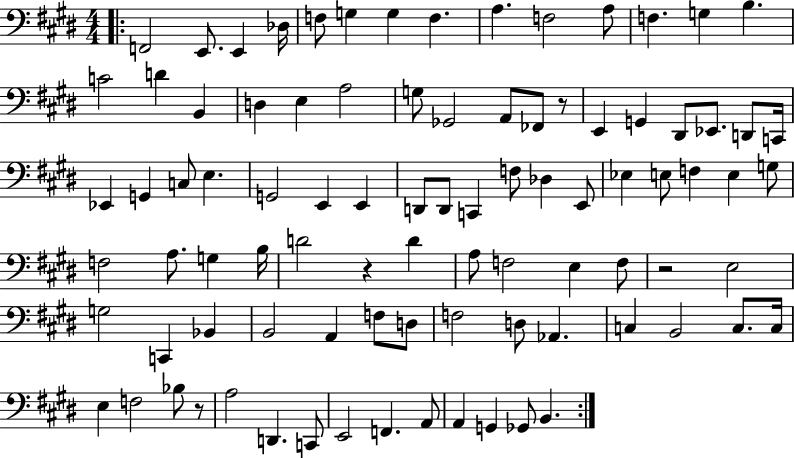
X:1
T:
M:4/4
L:1/8
K:E clef=bass
|: =F,,4 E,,3/2 E,,2 _D,/2 | =F, =G,2 =G,2 =F,3 | A,3 =F,4 A, | =F,3 =G,2 B,3 |
=C4 =D2 B,,2 | =D,2 E,2 A,4 | =G, _G,,4 A,, _F,, z | E,,2 =G,,2 D,, _E,,3/2 =D,, =C,,/2 |
_E,,2 =G,,2 =C, =E,3 | =G,,4 E,,2 E,,2 | =D,, =D,, =C,,2 =F, _D,2 E,, | _E,2 =E, =F,2 =E,2 =G, |
=F,4 A,3/2 =G,2 B,/2 | =D4 z2 =D2 | A, =F,4 E,2 =F, | z4 E,4 |
=G,4 =C,,2 _B,,2 | B,,4 A,,2 =F, =D, | =F,4 =D, _A,,3 | =C,2 B,,4 =C,3/2 =C,/2 |
E,2 =F,4 _B, z | A,4 =D,,3 =C,, | E,,4 =F,,3 A,, | A,,2 =G,,2 _G,, B,,3 :|